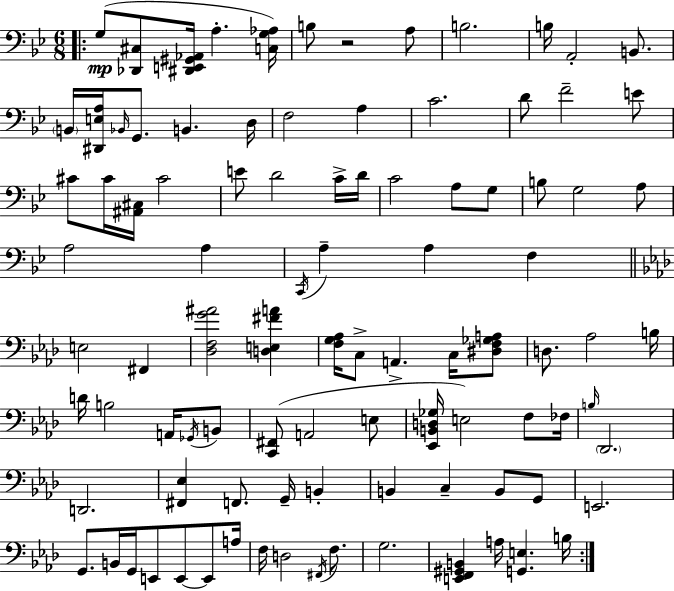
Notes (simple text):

G3/e [Db2,C#3]/e [D#2,E2,G#2,Ab2]/s A3/q. [C3,G3,Ab3]/s B3/e R/h A3/e B3/h. B3/s A2/h B2/e. B2/s [D#2,E3,A3]/s {Bb2/s} G2/e. B2/q. D3/s F3/h A3/q C4/h. D4/e F4/h E4/e C#4/e C#4/s [A#2,C#3]/s C#4/h E4/e D4/h C4/s D4/s C4/h A3/e G3/e B3/e G3/h A3/e A3/h A3/q {C2/s} A3/q A3/q F3/q E3/h F#2/q [Db3,F3,G4,A#4]/h [D3,E3,F#4,A4]/q [F3,G3,Ab3]/s C3/e A2/q. C3/s [D#3,F3,Gb3,A3]/e D3/e. Ab3/h B3/s D4/s B3/h A2/s {Gb2/s} B2/e [C2,F#2]/e A2/h E3/e [Eb2,B2,D3,Gb3]/s E3/h F3/e Fb3/s {B3/s} Db2/h. D2/h. [F#2,Eb3]/q F2/e. G2/s B2/q B2/q C3/q B2/e G2/e E2/h. G2/e. B2/s G2/s E2/e E2/e E2/e A3/s F3/s D3/h {F#2/s} F3/e. G3/h. [E2,F2,G#2,B2]/q A3/s [G2,E3]/q. B3/s